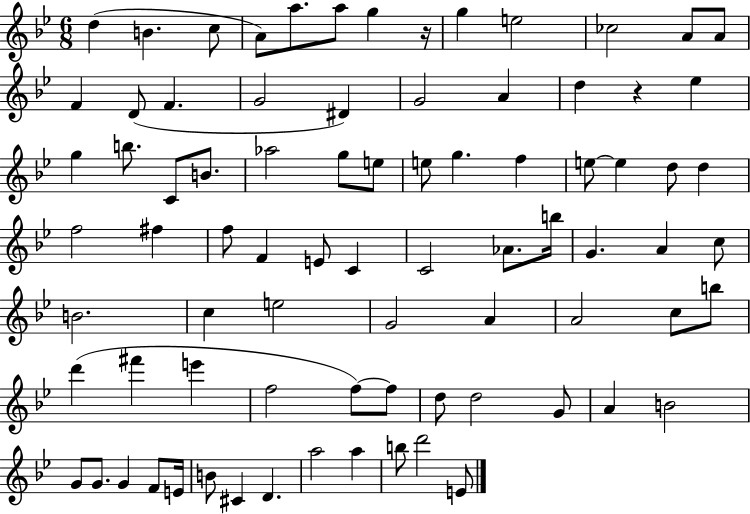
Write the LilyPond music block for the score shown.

{
  \clef treble
  \numericTimeSignature
  \time 6/8
  \key bes \major
  d''4( b'4. c''8 | a'8) a''8. a''8 g''4 r16 | g''4 e''2 | ces''2 a'8 a'8 | \break f'4 d'8( f'4. | g'2 dis'4) | g'2 a'4 | d''4 r4 ees''4 | \break g''4 b''8. c'8 b'8. | aes''2 g''8 e''8 | e''8 g''4. f''4 | e''8~ e''4 d''8 d''4 | \break f''2 fis''4 | f''8 f'4 e'8 c'4 | c'2 aes'8. b''16 | g'4. a'4 c''8 | \break b'2. | c''4 e''2 | g'2 a'4 | a'2 c''8 b''8 | \break d'''4( fis'''4 e'''4 | f''2 f''8~) f''8 | d''8 d''2 g'8 | a'4 b'2 | \break g'8 g'8. g'4 f'8 e'16 | b'8 cis'4 d'4. | a''2 a''4 | b''8 d'''2 e'8 | \break \bar "|."
}